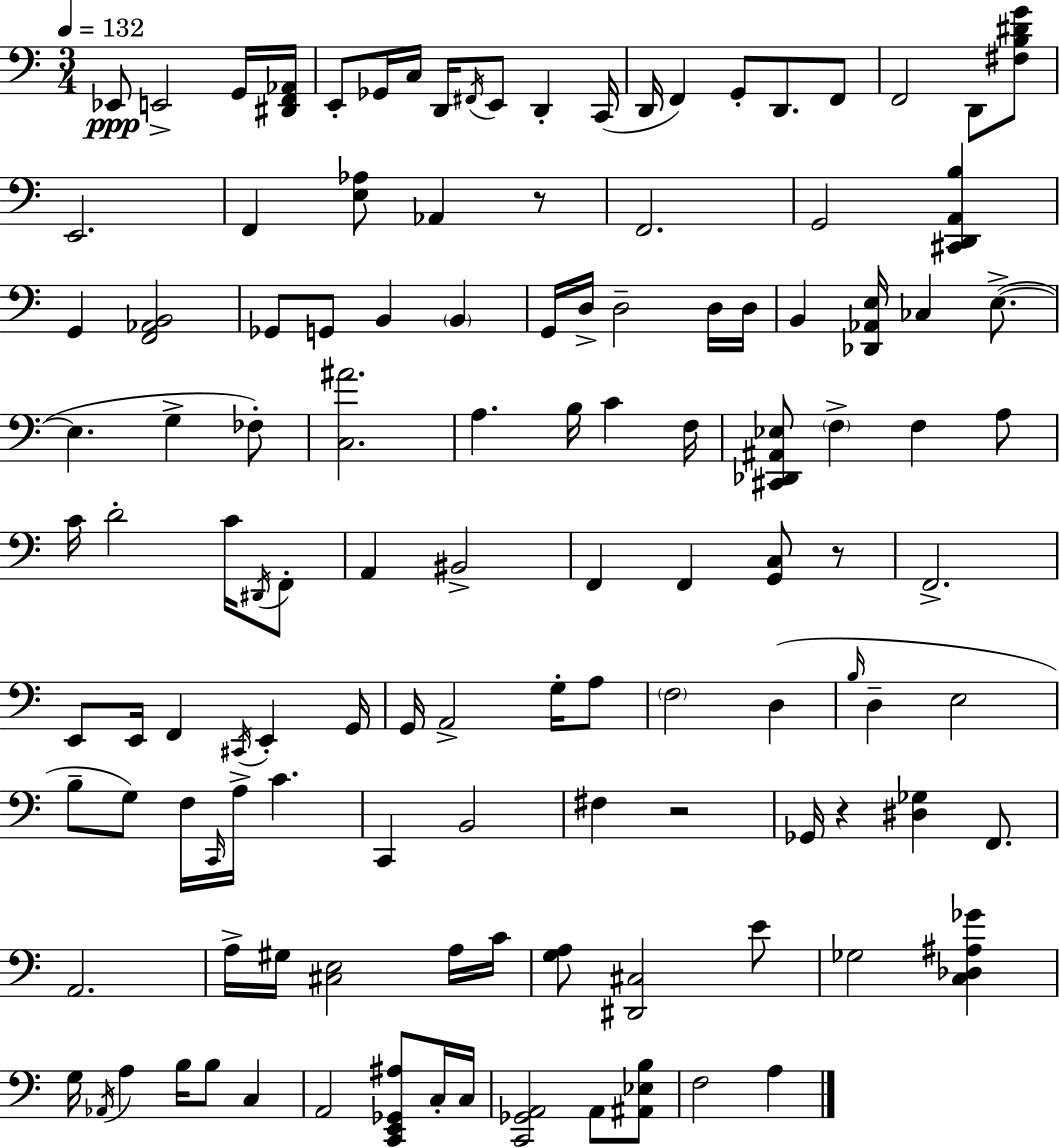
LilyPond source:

{
  \clef bass
  \numericTimeSignature
  \time 3/4
  \key a \minor
  \tempo 4 = 132
  ees,8\ppp e,2-> g,16 <dis, f, aes,>16 | e,8-. ges,16 c16 d,16 \acciaccatura { fis,16 } e,8 d,4-. c,16( | d,16 f,4) g,8-. d,8. f,8 | f,2 d,8 <fis b dis' g'>8 | \break e,2. | f,4 <e aes>8 aes,4 r8 | f,2. | g,2 <cis, d, a, b>4 | \break g,4 <f, aes, b,>2 | ges,8 g,8 b,4 \parenthesize b,4 | g,16 d16-> d2-- d16 d16 | b,4 <des, aes, e>16 ces4 e8.->~( | \break e4. g4-> fes8-.) | <c ais'>2. | a4. b16 c'4 f16 | <cis, des, ais, ees>8 \parenthesize f4-> f4 a8 | \break c'16 d'2-. c'16 \acciaccatura { dis,16 } f,8-. | a,4 bis,2-> | f,4 f,4 <g, c>8 r8 | f,2.-> | \break e,8 e,16 f,4 \acciaccatura { cis,16 } e,4-. g,16 | g,16 a,2-> g16-. a8 | \parenthesize f2 d4( | \grace { b16 } d4-- e2 | \break b8-- g8) f16 \grace { c,16 } a16-> c'4. | c,4 b,2 | fis4 r2 | ges,16 r4 <dis ges>4 f,8. | \break a,2. | a16-> gis16 <cis e>2 a16 c'16 | <g a>8 <dis, cis>2 e'8 | ges2 <c des ais ges'>4 | \break g16 \acciaccatura { aes,16 } a4 b16 b8 c4 | a,2 <c, e, ges, ais>8 c16-. c16 | <c, ges, a,>2 a,8 <ais, ees b>8 | f2 a4 | \break \bar "|."
}